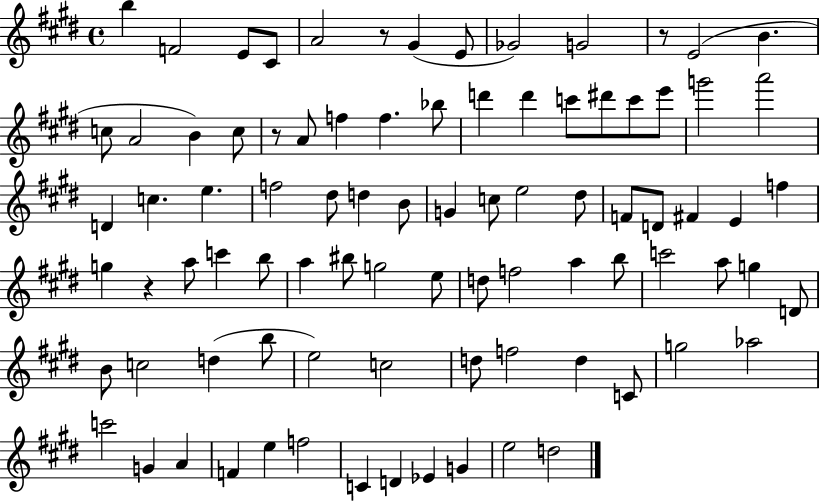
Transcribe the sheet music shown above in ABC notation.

X:1
T:
M:C
L:1/8
K:E
b2 =F4 E C | A4 z (G2 E | _G4) =G4 | z (E4 B3 |
=c A4 B2) =c | z A =f2 =f3 _b | =d'2 =d'2 =c' ^d' =c' e' | =g'4 a'4 |
=D2 =c3 e3 | =f4 d =d2 B | =G2 =c e4 d | =F =D ^F2 E2 =f2 |
=g2 z2 a =c'2 b | a2 ^b =g4 e | =d =f4 a2 b | =c'4 a =g2 =D |
B =c4 (=d2 b | e4) =c4 | =d =f4 =d2 =C | =g4 _a4 |
=c'4 =G2 A2 | =F2 e2 =f4 | =C2 =D2 _E2 =G2 | e4 =d4 |]